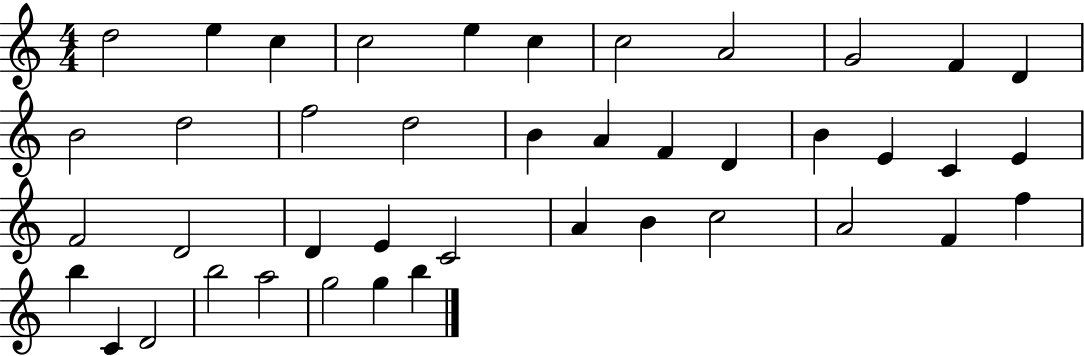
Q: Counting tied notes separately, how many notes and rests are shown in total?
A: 42